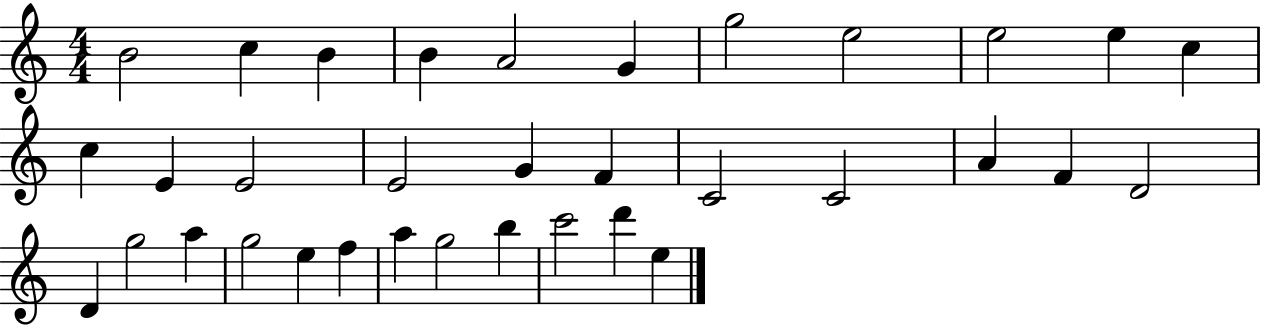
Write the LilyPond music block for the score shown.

{
  \clef treble
  \numericTimeSignature
  \time 4/4
  \key c \major
  b'2 c''4 b'4 | b'4 a'2 g'4 | g''2 e''2 | e''2 e''4 c''4 | \break c''4 e'4 e'2 | e'2 g'4 f'4 | c'2 c'2 | a'4 f'4 d'2 | \break d'4 g''2 a''4 | g''2 e''4 f''4 | a''4 g''2 b''4 | c'''2 d'''4 e''4 | \break \bar "|."
}